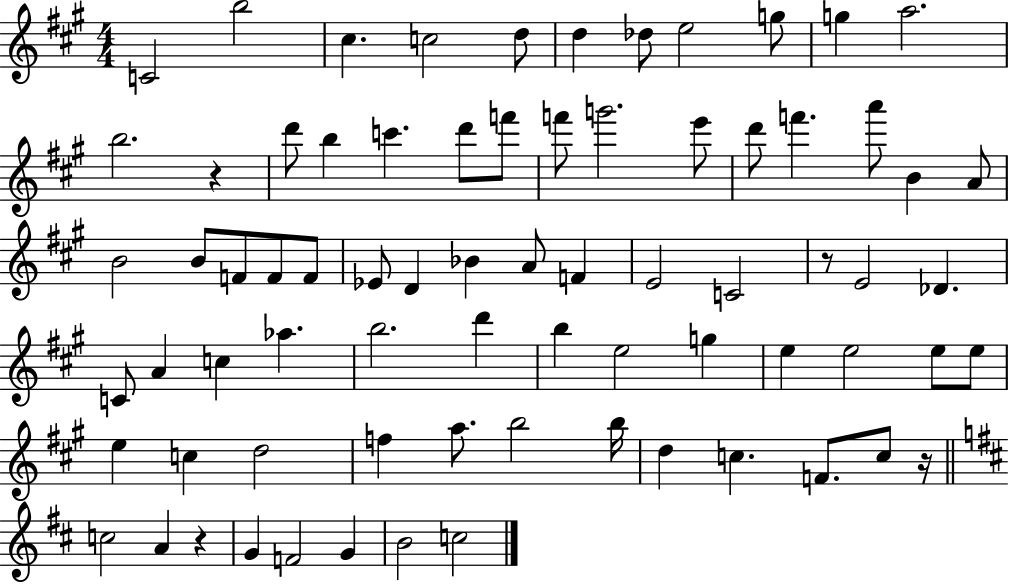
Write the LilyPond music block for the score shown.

{
  \clef treble
  \numericTimeSignature
  \time 4/4
  \key a \major
  c'2 b''2 | cis''4. c''2 d''8 | d''4 des''8 e''2 g''8 | g''4 a''2. | \break b''2. r4 | d'''8 b''4 c'''4. d'''8 f'''8 | f'''8 g'''2. e'''8 | d'''8 f'''4. a'''8 b'4 a'8 | \break b'2 b'8 f'8 f'8 f'8 | ees'8 d'4 bes'4 a'8 f'4 | e'2 c'2 | r8 e'2 des'4. | \break c'8 a'4 c''4 aes''4. | b''2. d'''4 | b''4 e''2 g''4 | e''4 e''2 e''8 e''8 | \break e''4 c''4 d''2 | f''4 a''8. b''2 b''16 | d''4 c''4. f'8. c''8 r16 | \bar "||" \break \key d \major c''2 a'4 r4 | g'4 f'2 g'4 | b'2 c''2 | \bar "|."
}